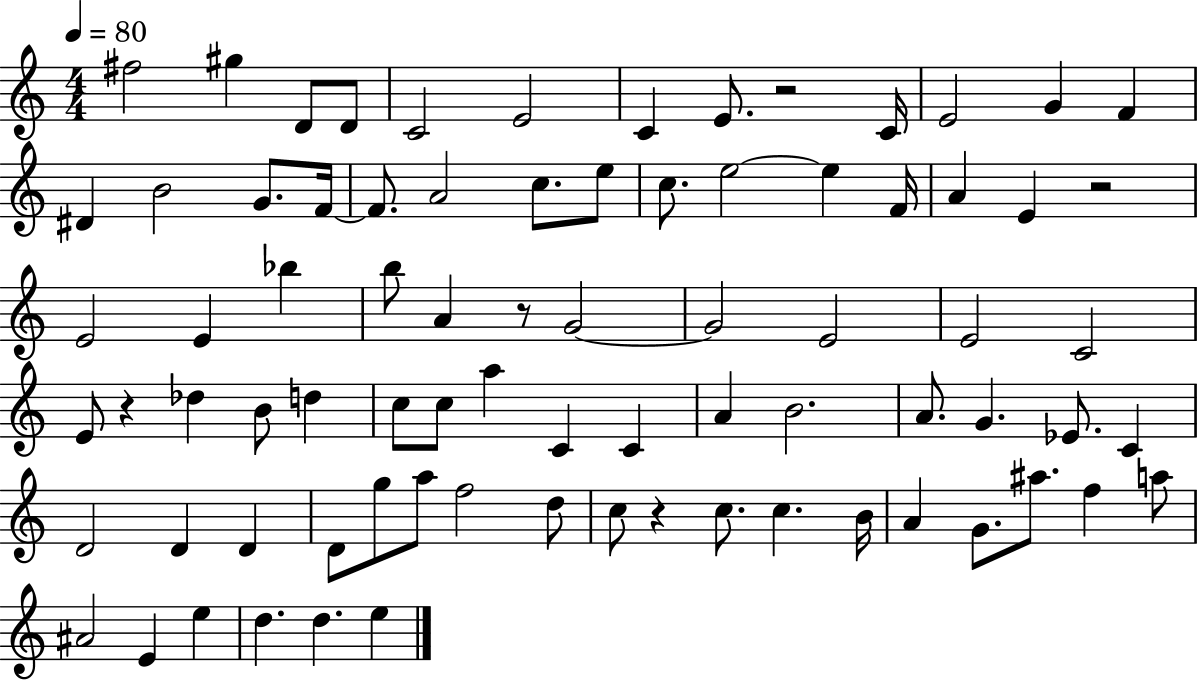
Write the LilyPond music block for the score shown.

{
  \clef treble
  \numericTimeSignature
  \time 4/4
  \key c \major
  \tempo 4 = 80
  fis''2 gis''4 d'8 d'8 | c'2 e'2 | c'4 e'8. r2 c'16 | e'2 g'4 f'4 | \break dis'4 b'2 g'8. f'16~ | f'8. a'2 c''8. e''8 | c''8. e''2~ e''4 f'16 | a'4 e'4 r2 | \break e'2 e'4 bes''4 | b''8 a'4 r8 g'2~ | g'2 e'2 | e'2 c'2 | \break e'8 r4 des''4 b'8 d''4 | c''8 c''8 a''4 c'4 c'4 | a'4 b'2. | a'8. g'4. ees'8. c'4 | \break d'2 d'4 d'4 | d'8 g''8 a''8 f''2 d''8 | c''8 r4 c''8. c''4. b'16 | a'4 g'8. ais''8. f''4 a''8 | \break ais'2 e'4 e''4 | d''4. d''4. e''4 | \bar "|."
}